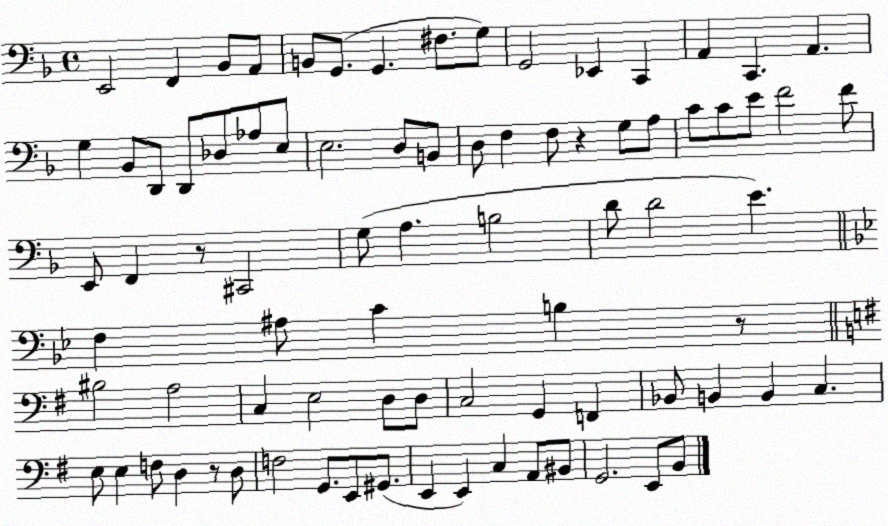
X:1
T:
M:C
L:1/8
K:F clef=bass
E,,4 F,,2 B,, A,, | =B,, (G,,3/2 G,,3 ^F,3/2 G,) | G,,4 _E,,2 C,,2 | A,,2 C,,3 A,,3 |
G,2 B,, D,, D,, _D, _A, E, | E,6 D, =B,, | D, F,2 F, z2 G, A, | C C E F4 F |
E,, F,,2 z ^C,,4 | (G, A,3 =B,4 | D D4 E3) ||
K:Bb clef=bass
F,2 ^A, C2 =B,2 z ||
K:Em clef=bass
^B,4 A,4 | C,2 E,4 D, D, | C,4 G,,2 =F,,2 | _B,, =B,,2 =B,,2 C,3 |
E, E,2 =F, D,2 z D, | =F,4 G,,3/2 E,, (^G,,3/2 | E,,2 E,,2) C,2 A,, ^B,, | G,,6 E,, B,, |]